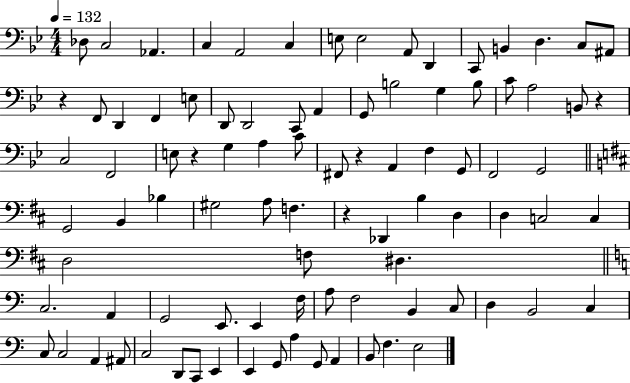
X:1
T:
M:4/4
L:1/8
Q:1/4=132
K:Bb clef=bass
_D, C,4 _A,,3 | C,2 A,,4 C,2 | =E, =E,4 A,, D,,2 | C,, =B,,2 D,3 C, ^A,, |
z2 F,, D,,2 F,,2 =E, | D,, D,,4 C,, A,,2 | G,, =B,4 G,2 =B, | C A,4 =B,, z2 |
C,4 F,,4 | =E, z2 G,2 A,2 C | ^F,, z2 A,,2 =F,2 G,, | F,,4 G,,4 ||
K:D clef=bass
G,,4 B,,2 _B,2 | ^G,4 A, =F,3 | z2 _D,,2 B,2 =D,2 | D,2 =C,4 =C,2 |
D,4 =F, ^D,3 ||
K:C clef=bass
C,6 A,,2 | G,,4 E,,3/2 E,,2 F,/2 | A, F,4 B,,2 C, | D,2 B,,4 C,2 |
C, C,4 A,,2 ^A,, | C,4 D,, C,, E,,2 | E,,2 G,, A,2 G,, A,,2 | B,, F,3 E,4 |]